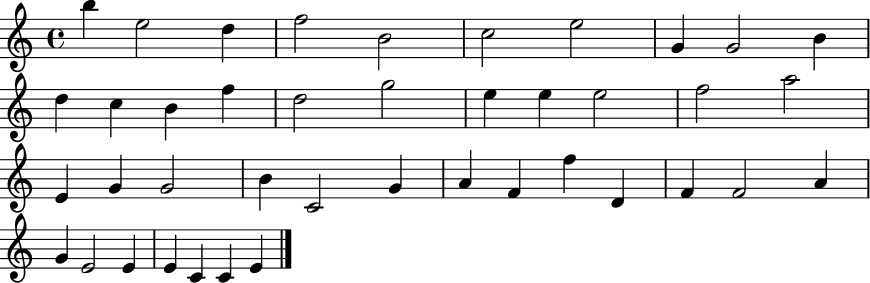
B5/q E5/h D5/q F5/h B4/h C5/h E5/h G4/q G4/h B4/q D5/q C5/q B4/q F5/q D5/h G5/h E5/q E5/q E5/h F5/h A5/h E4/q G4/q G4/h B4/q C4/h G4/q A4/q F4/q F5/q D4/q F4/q F4/h A4/q G4/q E4/h E4/q E4/q C4/q C4/q E4/q